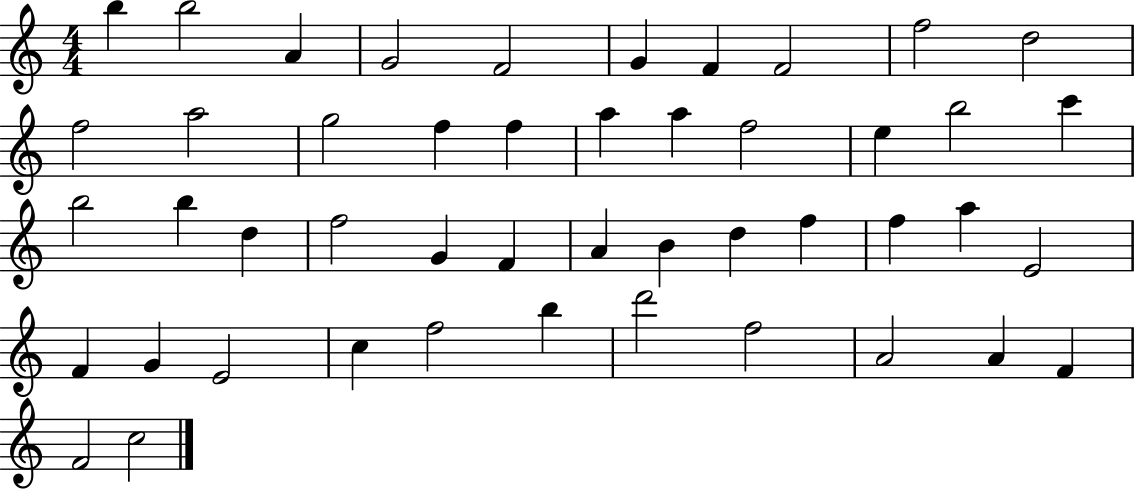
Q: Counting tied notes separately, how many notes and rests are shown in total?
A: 47